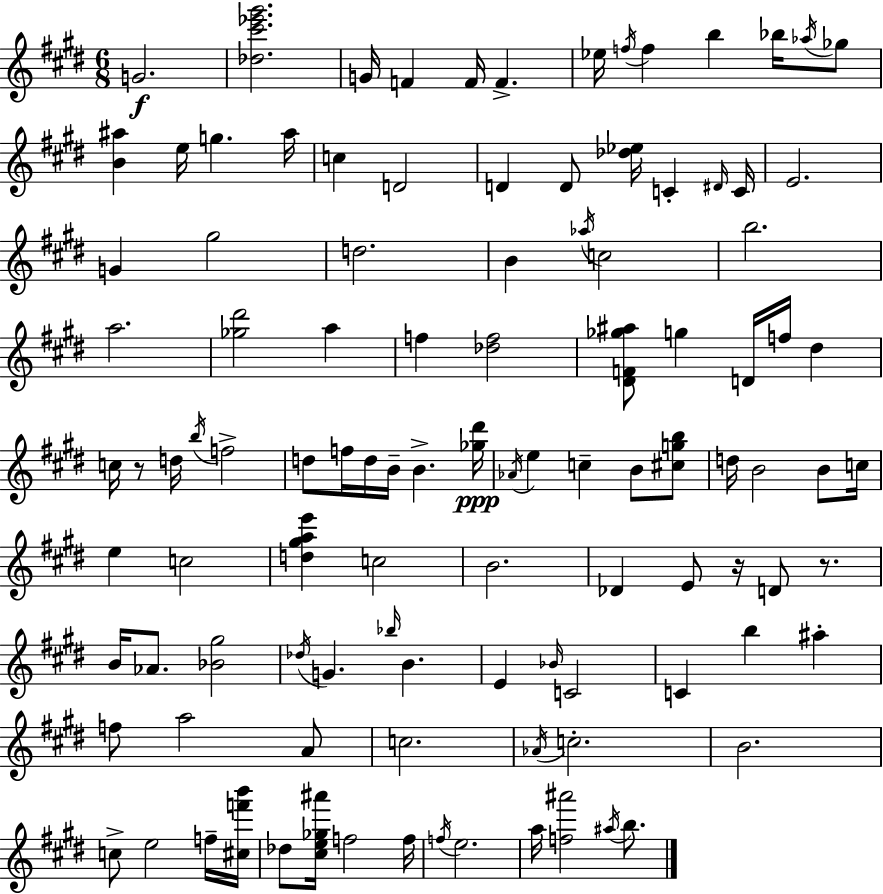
{
  \clef treble
  \numericTimeSignature
  \time 6/8
  \key e \major
  g'2.\f | <des'' cis''' ees''' gis'''>2. | g'16 f'4 f'16 f'4.-> | ees''16 \acciaccatura { f''16 } f''4 b''4 bes''16 \acciaccatura { aes''16 } ges''8 | \break <b' ais''>4 e''16 g''4. ais''16 | c''4 d'2 | d'4 d'8 <des'' ees''>16 c'4-. \grace { dis'16 } c'16 | e'2. | \break g'4 gis''2 | d''2. | b'4 \acciaccatura { aes''16 } c''2 | b''2. | \break a''2. | <ges'' dis'''>2 a''4 | f''4 <des'' f''>2 | <dis' f' ges'' ais''>8 g''4 d'16 f''16 dis''4 | \break c''16 r8 d''16 \acciaccatura { b''16 } f''2-> | d''8 f''16 d''16 b'16-- b'4.-> <ges'' dis'''>16\ppp | \acciaccatura { aes'16 } e''4 c''4-- b'8 <cis'' g'' b''>8 | d''16 b'2 b'8 c''16 | \break e''4 c''2 | <d'' gis'' a'' e'''>4 c''2 | b'2. | des'4 e'8 r16 d'8 r8. | \break b'16 aes'8. <bes' gis''>2 | \acciaccatura { des''16 } g'4. \grace { bes''16 } b'4. | e'4 \grace { bes'16 } c'2 | c'4 b''4 ais''4-. | \break f''8 a''2 a'8 | c''2. | \acciaccatura { aes'16 } c''2.-. | b'2. | \break c''8-> e''2 f''16-- <cis'' f''' b'''>16 | des''8 <cis'' e'' ges'' ais'''>16 f''2 f''16 | \acciaccatura { f''16 } e''2. | a''16 <f'' ais'''>2 \acciaccatura { ais''16 } b''8. | \break \bar "|."
}